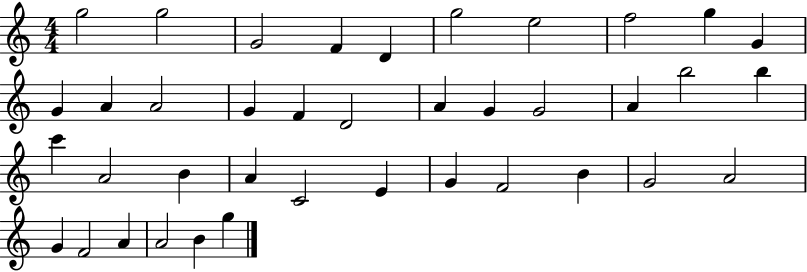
G5/h G5/h G4/h F4/q D4/q G5/h E5/h F5/h G5/q G4/q G4/q A4/q A4/h G4/q F4/q D4/h A4/q G4/q G4/h A4/q B5/h B5/q C6/q A4/h B4/q A4/q C4/h E4/q G4/q F4/h B4/q G4/h A4/h G4/q F4/h A4/q A4/h B4/q G5/q